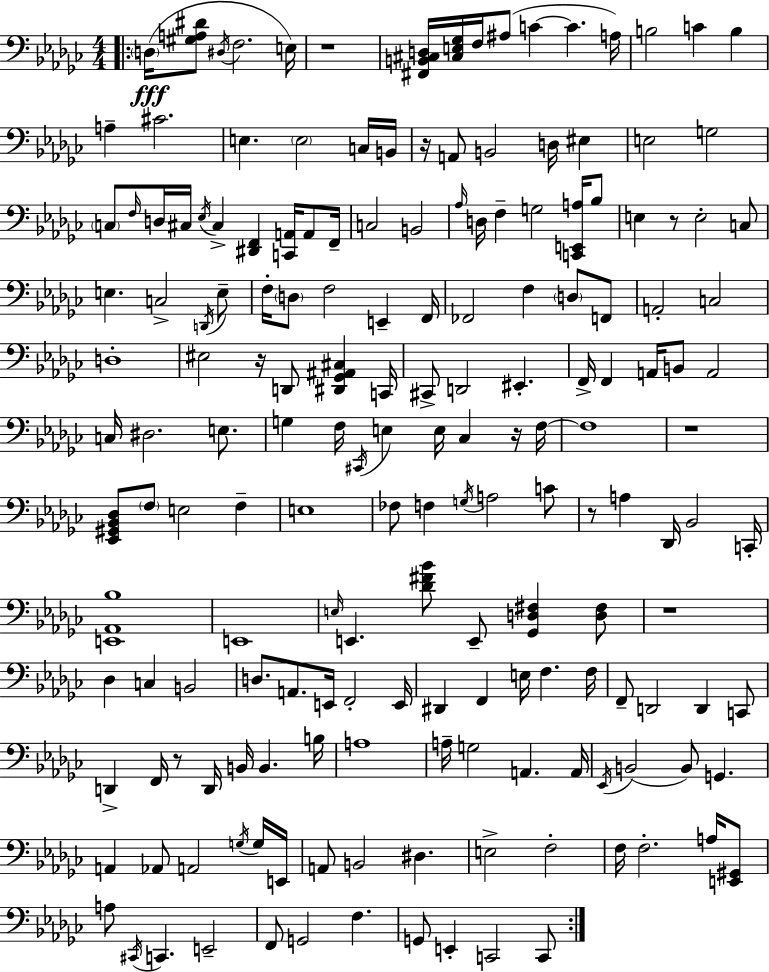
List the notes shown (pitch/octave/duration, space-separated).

D3/s [G#3,A3,D#4]/e {D#3/s} F3/h. E3/s R/w [F#2,B2,C#3,D3]/s [C#3,E3,Gb3]/s F3/s A#3/e C4/q C4/q. A3/s B3/h C4/q B3/q A3/q C#4/h. E3/q. E3/h C3/s B2/s R/s A2/e B2/h D3/s E#3/q E3/h G3/h C3/e {F3/s} D3/s C#3/s {Eb3/s} C#3/q [D#2,F2]/q [C2,A2]/s A2/e F2/s C3/h B2/h {Ab3/s} D3/s F3/q G3/h [C2,E2,A3]/s Bb3/e E3/q R/e E3/h C3/e E3/q. C3/h {D2/s} E3/e F3/s D3/e F3/h E2/q F2/s Fb2/h F3/q D3/e F2/e A2/h C3/h D3/w E#3/h R/s D2/e [D#2,Gb2,A#2,C#3]/q C2/s C#2/e D2/h E#2/q. F2/s F2/q A2/s B2/e A2/h C3/s D#3/h. E3/e. G3/q F3/s {C#2/s} E3/q E3/s Cb3/q R/s F3/s F3/w R/w [Eb2,G#2,Bb2,Db3]/e F3/e E3/h F3/q E3/w Fb3/e F3/q {G3/s} A3/h C4/e R/e A3/q Db2/s Bb2/h C2/s [E2,Ab2,Bb3]/w E2/w {E3/s} E2/q. [Db4,F#4,Bb4]/e E2/e [Gb2,D3,F#3]/q [D3,F#3]/e R/w Db3/q C3/q B2/h D3/e. A2/e. E2/s F2/h E2/s D#2/q F2/q E3/s F3/q. F3/s F2/e D2/h D2/q C2/e D2/q F2/s R/e D2/s B2/s B2/q. B3/s A3/w A3/s G3/h A2/q. A2/s {Eb2/s} B2/h B2/e G2/q. A2/q Ab2/e A2/h {G3/s} G3/s E2/s A2/e B2/h D#3/q. E3/h F3/h F3/s F3/h. A3/s [E2,G#2]/e A3/e {C#2/s} C2/q. E2/h F2/e G2/h F3/q. G2/e E2/q C2/h C2/e